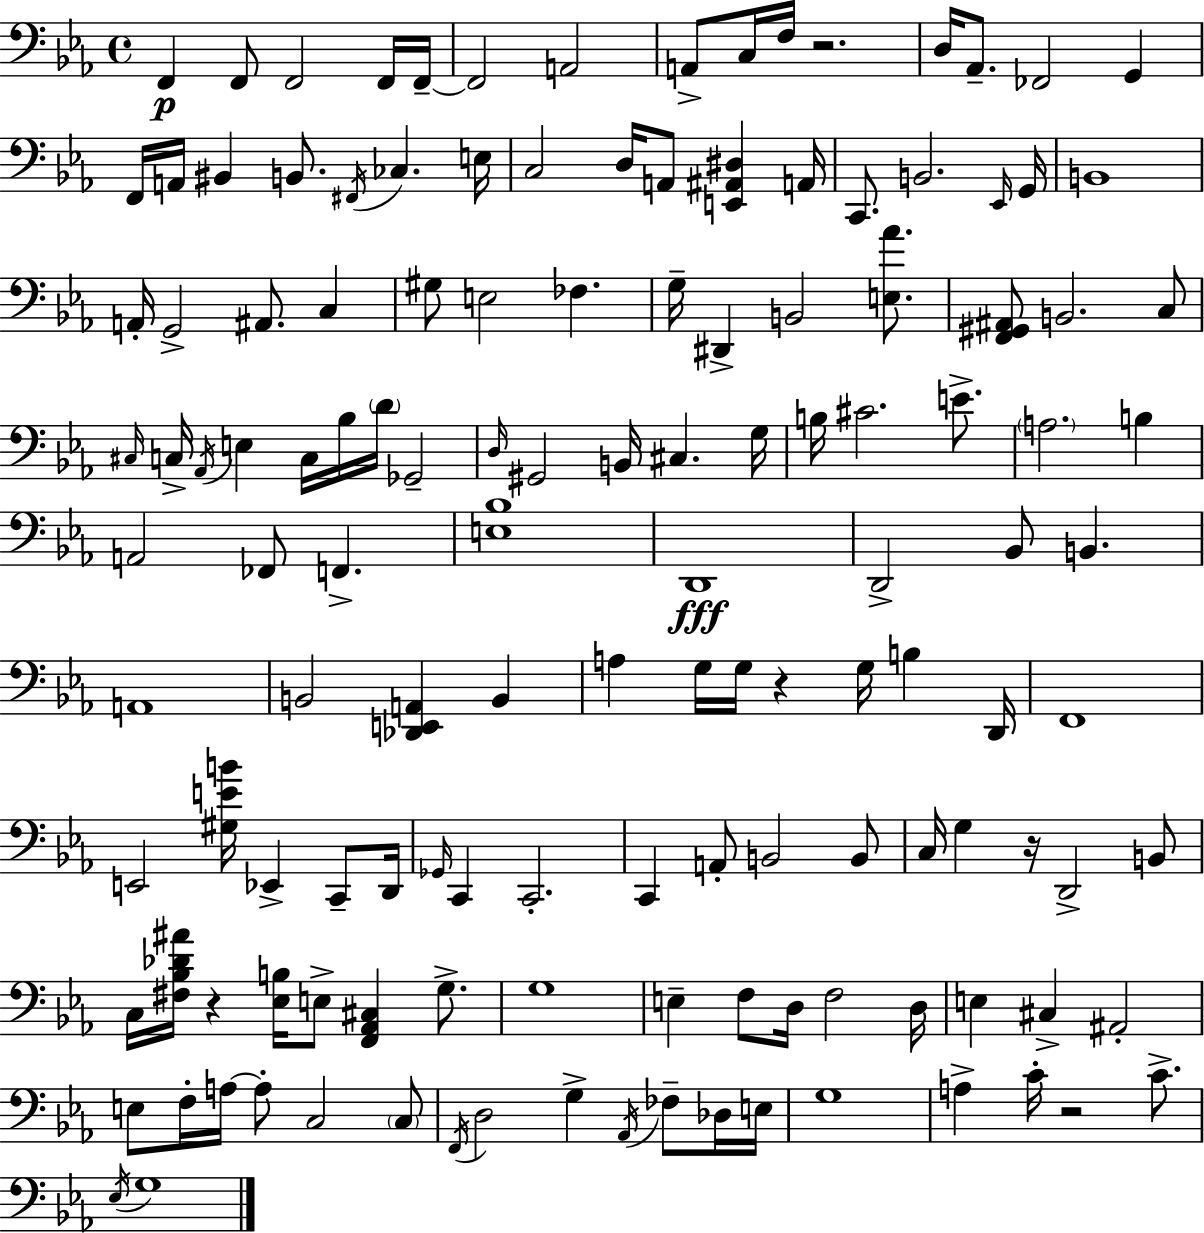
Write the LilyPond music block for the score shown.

{
  \clef bass
  \time 4/4
  \defaultTimeSignature
  \key ees \major
  f,4\p f,8 f,2 f,16 f,16--~ | f,2 a,2 | a,8-> c16 f16 r2. | d16 aes,8.-- fes,2 g,4 | \break f,16 a,16 bis,4 b,8. \acciaccatura { fis,16 } ces4. e16 | c2 d16 a,8 <e, ais, dis>4 a,16 | c,8. b,2. \grace { ees,16 } g,16 | b,1 | \break a,16-. g,2-> ais,8. c4 | gis8 e2 fes4. | g16-- dis,4-> b,2 <e aes'>8. | <f, gis, ais,>8 b,2. c8 | \break \grace { cis16 } c16-> \acciaccatura { aes,16 } e4 c16 bes16 \parenthesize d'16 ges,2-- | \grace { d16 } gis,2 b,16 cis4. g16 | b16 cis'2. e'8.-> | \parenthesize a2. b4 | \break a,2 fes,8 f,4.-> | <e bes>1 | d,1\fff | d,2-> bes,8 b,4. | \break a,1 | b,2 <des, e, a,>4 b,4 | a4 g16 g16 r4 g16 b4 d,16 | f,1 | \break e,2 <gis e' b'>16 ees,4-> c,8-- d,16 | \grace { ges,16 } c,4 c,2.-. | c,4 a,8-. b,2 b,8 | c16 g4 r16 d,2-> b,8 | \break c16 <fis bes des' ais'>16 r4 <ees b>16 e8-> <f, aes, cis>4 g8.-> | g1 | e4-- f8 d16 f2 d16 | e4 cis4-> ais,2-. | \break e8 f16-. a16~ a8-. c2 \parenthesize c8 | \acciaccatura { f,16 } d2 g4-> \acciaccatura { aes,16 } fes8-- des16 e16 | g1 | a4-> c'16-. r2 c'8.-> | \break \acciaccatura { ees16 } g1 | \bar "|."
}